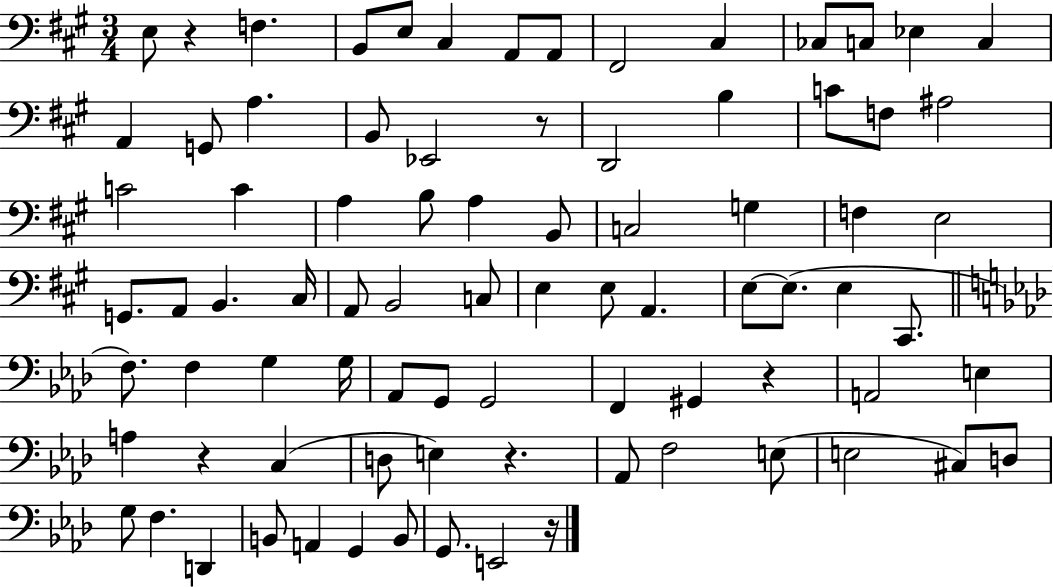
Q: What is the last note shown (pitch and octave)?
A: E2